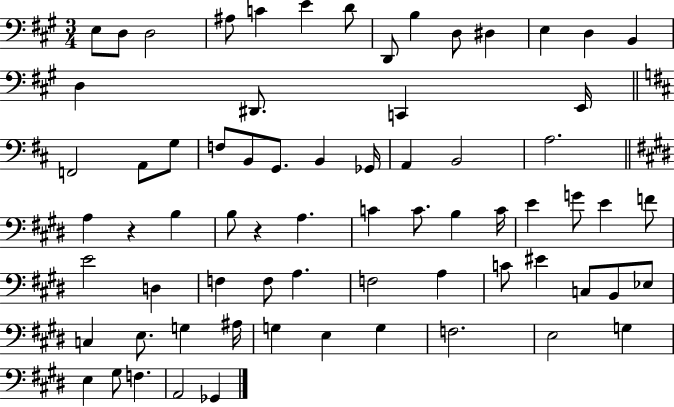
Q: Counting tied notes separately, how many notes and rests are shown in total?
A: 70